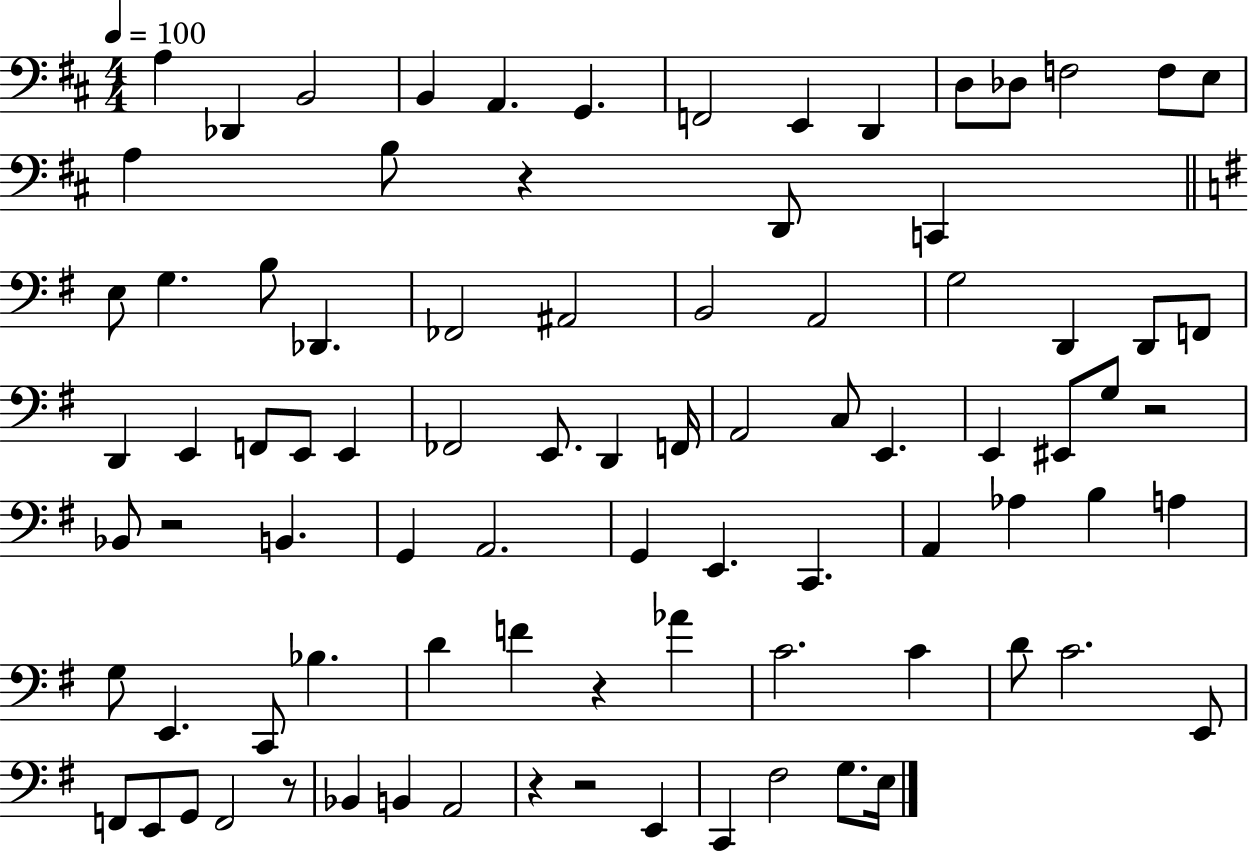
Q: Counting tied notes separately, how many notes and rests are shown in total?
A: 87